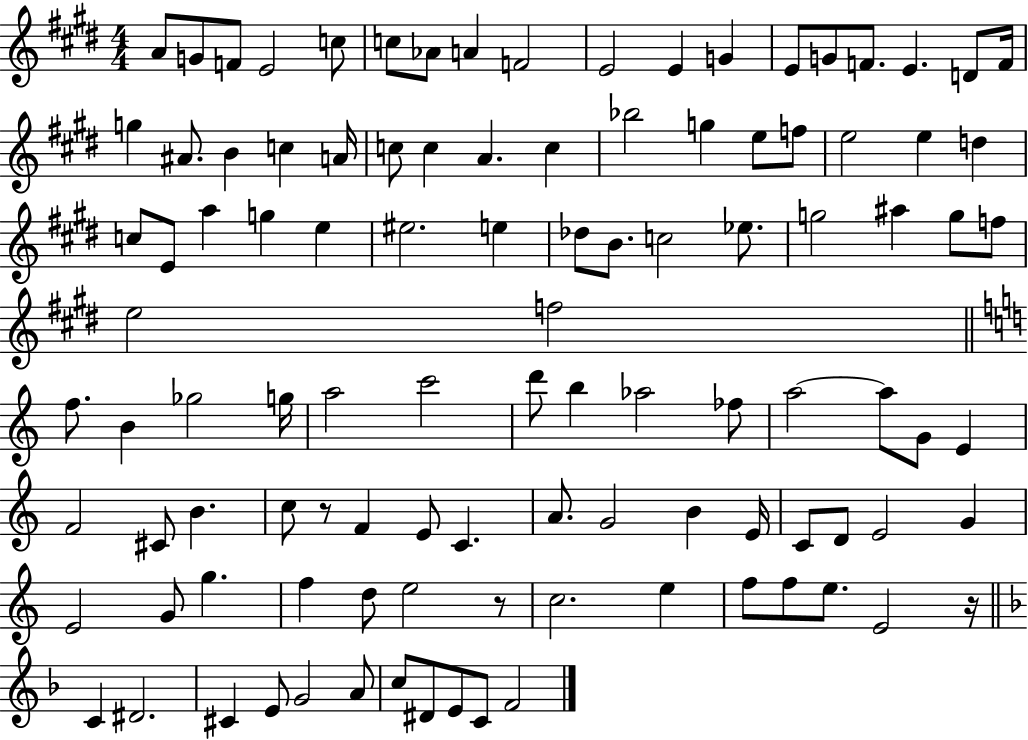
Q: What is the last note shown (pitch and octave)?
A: F4